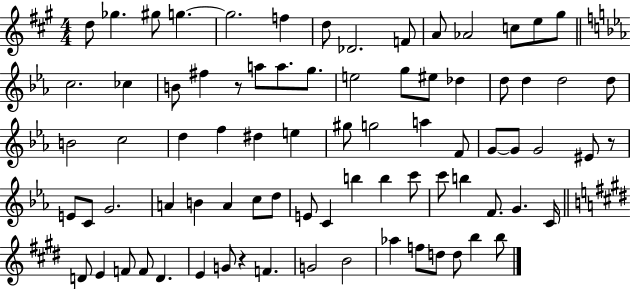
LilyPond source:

{
  \clef treble
  \numericTimeSignature
  \time 4/4
  \key a \major
  d''8 ges''4. gis''8 g''4.~ | g''2. f''4 | d''8 des'2. f'8 | a'8 aes'2 c''8 e''8 gis''8 | \break \bar "||" \break \key ees \major c''2. ces''4 | b'8 fis''4 r8 a''8 a''8. g''8. | e''2 g''8 eis''8 des''4 | d''8 d''4 d''2 d''8 | \break b'2 c''2 | d''4 f''4 dis''4 e''4 | gis''8 g''2 a''4 f'8 | g'8~ g'8 g'2 eis'8 r8 | \break e'8 c'8 g'2. | a'4 b'4 a'4 c''8 d''8 | e'8 c'4 b''4 b''4 c'''8 | c'''8 b''4 f'8. g'4. c'16 | \break \bar "||" \break \key e \major d'8 e'4 f'8 f'8 d'4. | e'4 g'8 r4 f'4. | g'2 b'2 | aes''4 f''8 d''8 d''8 b''4 b''8 | \break \bar "|."
}